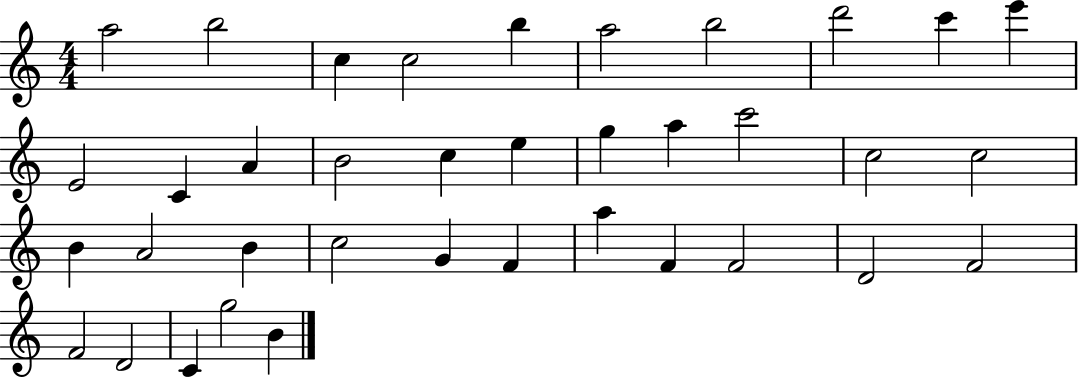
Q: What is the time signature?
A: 4/4